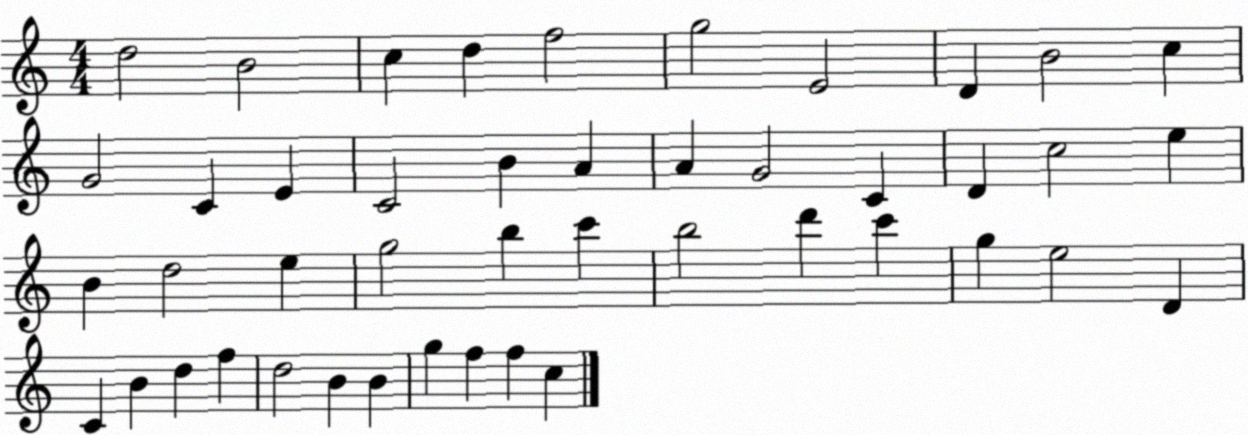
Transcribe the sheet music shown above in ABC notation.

X:1
T:
M:4/4
L:1/8
K:C
d4 B4 | c2 d2 f4 | g4 E4 | D2 B4 c2 |
G4 C2 E2 | C4 B2 A2 | A2 G4 C2 | D2 c4 e2 |
B2 d4 e2 | g4 b2 c'2 | b4 d'2 c'2 | g2 e4 D2 |
C2 B2 d2 f2 | d4 B2 B2 | g2 f2 f2 c2 |]